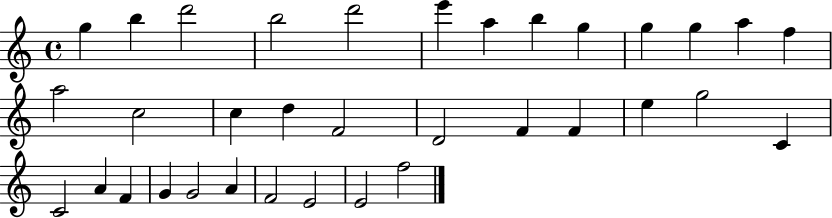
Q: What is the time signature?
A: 4/4